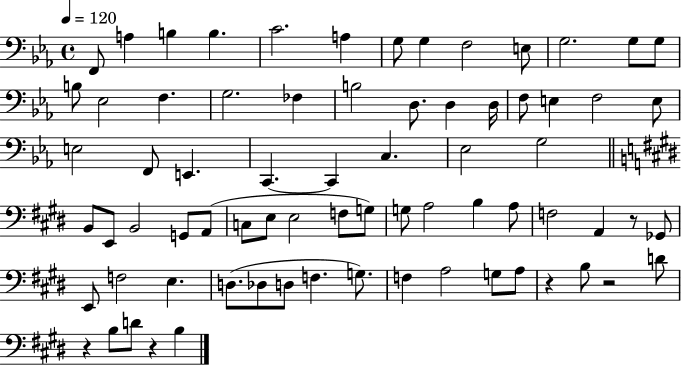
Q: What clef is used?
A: bass